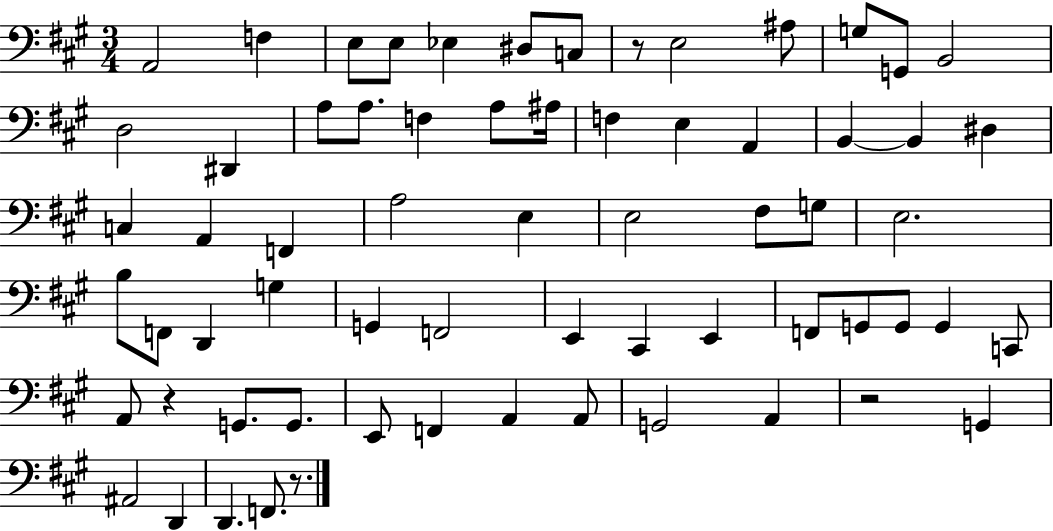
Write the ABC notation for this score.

X:1
T:
M:3/4
L:1/8
K:A clef=bass
A,,4 =F,2 | E, E, _E,2 ^D, =C, | z E,4 ^A, | =G, =G,, B,,4 |
D,4 ^D,,2 | A, A,3/2 =F,2 A, ^A,/2 | =F,2 E,2 A,,2 | B,,2- B,,2 ^D,2 |
=C,2 A,,2 =F,,2 | A,4 E,2 | E,4 F, =G, | E,6 |
B, =F,, D,,2 =G,2 | =G,,2 =F,,4 | E,,2 C,,2 E,,2 | =F,, =G,, =G,, =G,,2 =C,, |
A,, z2 =G,,3/2 =G,,3/2 | E,, =F,,2 A,,2 A,, | =G,,4 A,,2 | z4 =G,,2 |
^A,,4 D,,2 | D,,3 =F,,3/2 z3/2 |]